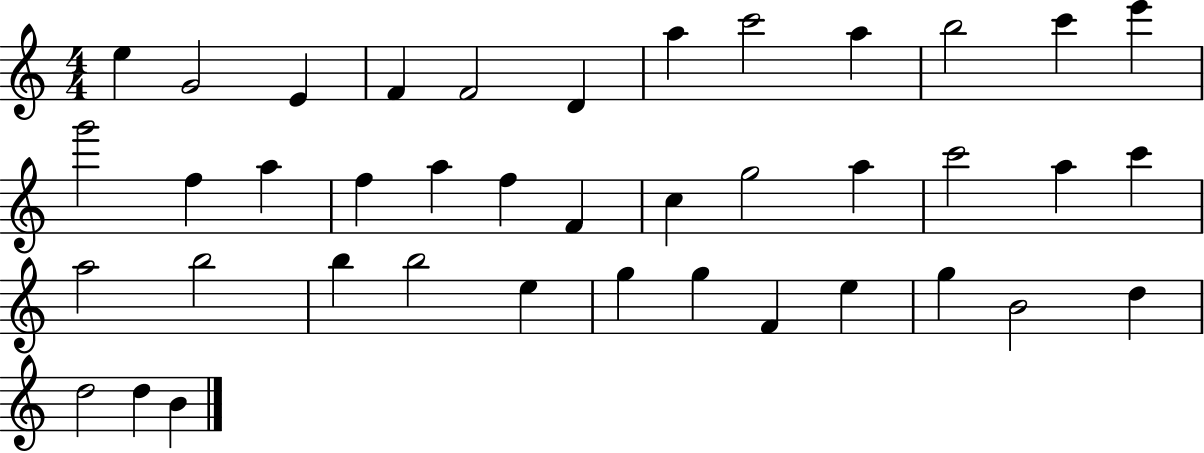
{
  \clef treble
  \numericTimeSignature
  \time 4/4
  \key c \major
  e''4 g'2 e'4 | f'4 f'2 d'4 | a''4 c'''2 a''4 | b''2 c'''4 e'''4 | \break g'''2 f''4 a''4 | f''4 a''4 f''4 f'4 | c''4 g''2 a''4 | c'''2 a''4 c'''4 | \break a''2 b''2 | b''4 b''2 e''4 | g''4 g''4 f'4 e''4 | g''4 b'2 d''4 | \break d''2 d''4 b'4 | \bar "|."
}